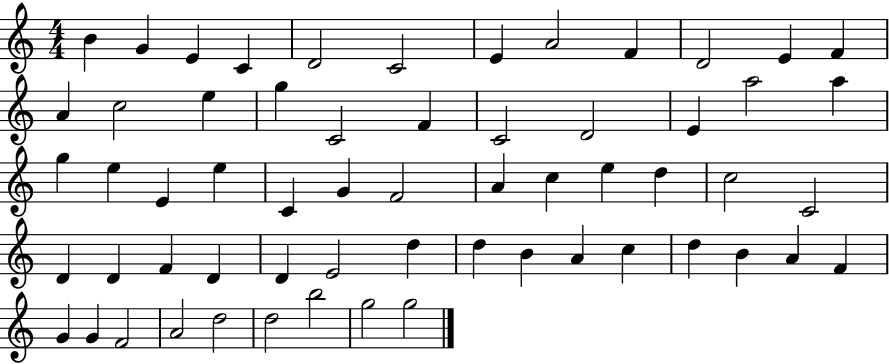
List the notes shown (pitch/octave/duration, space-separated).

B4/q G4/q E4/q C4/q D4/h C4/h E4/q A4/h F4/q D4/h E4/q F4/q A4/q C5/h E5/q G5/q C4/h F4/q C4/h D4/h E4/q A5/h A5/q G5/q E5/q E4/q E5/q C4/q G4/q F4/h A4/q C5/q E5/q D5/q C5/h C4/h D4/q D4/q F4/q D4/q D4/q E4/h D5/q D5/q B4/q A4/q C5/q D5/q B4/q A4/q F4/q G4/q G4/q F4/h A4/h D5/h D5/h B5/h G5/h G5/h